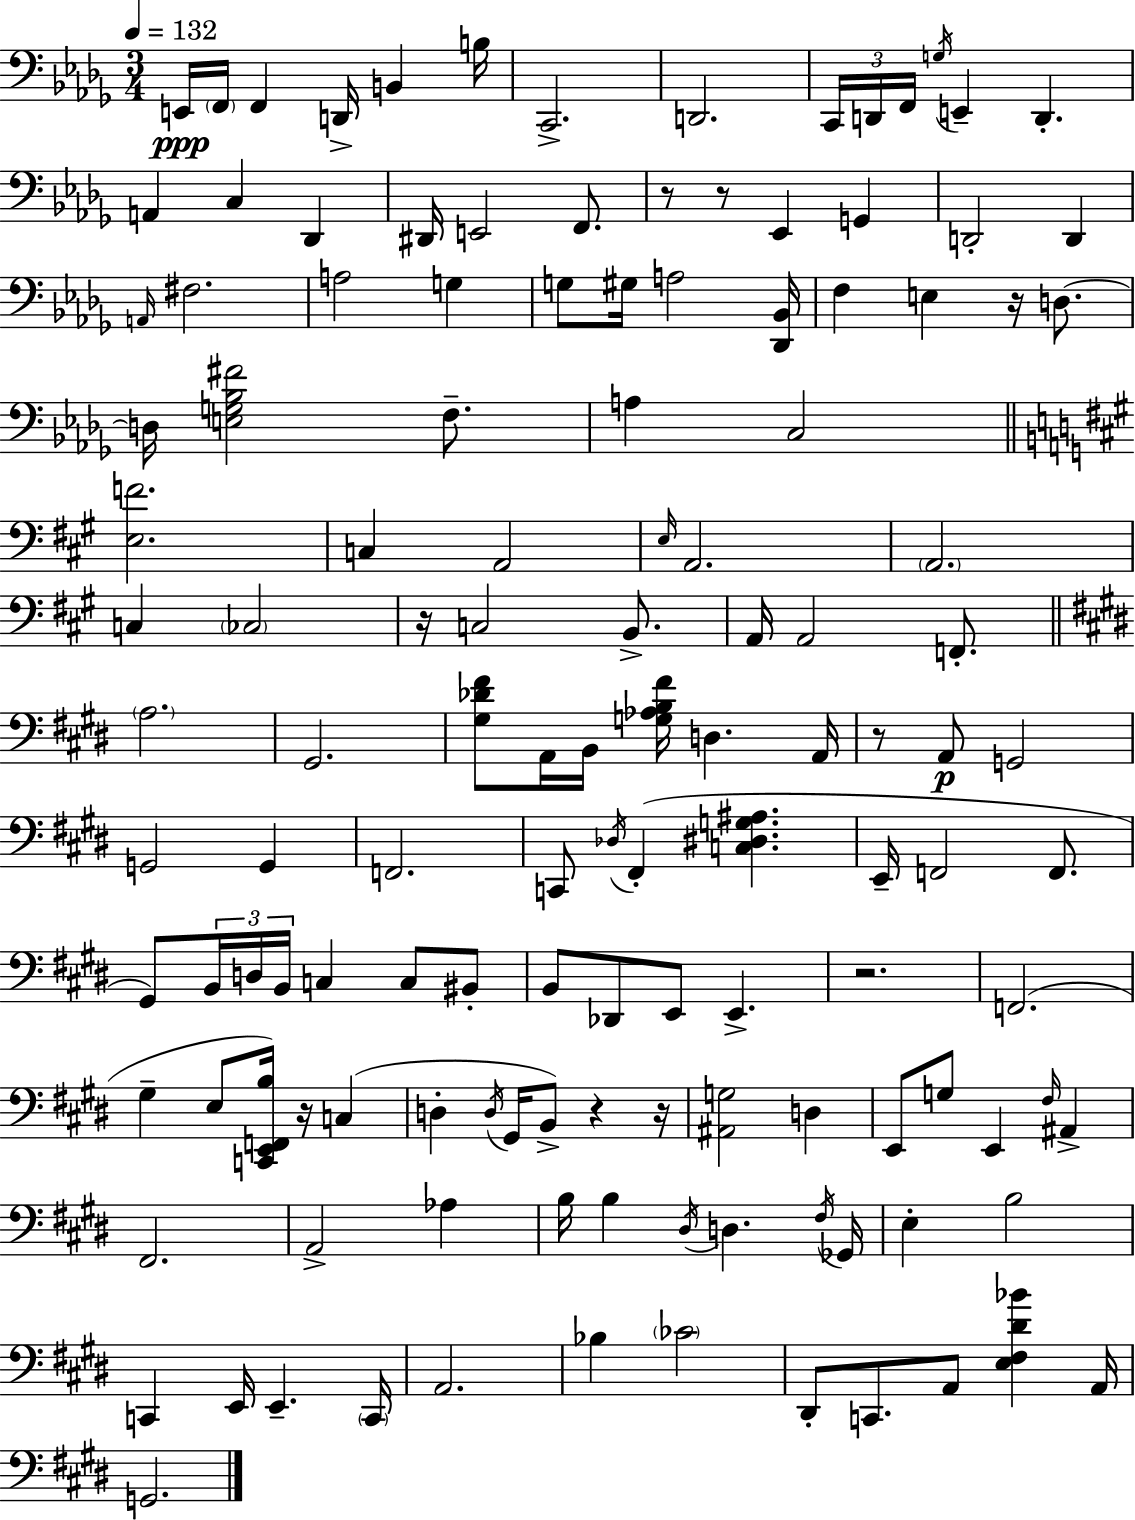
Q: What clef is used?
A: bass